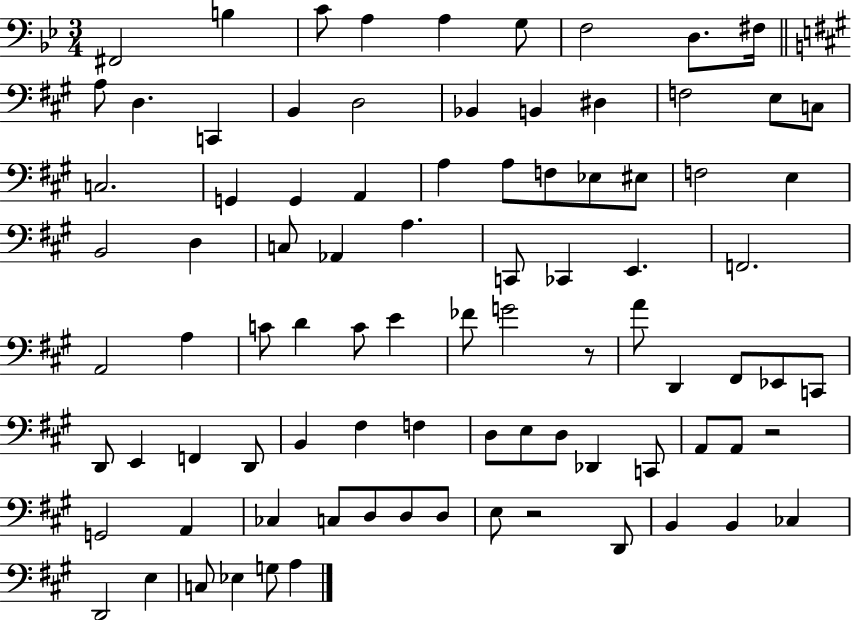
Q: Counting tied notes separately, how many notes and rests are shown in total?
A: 88